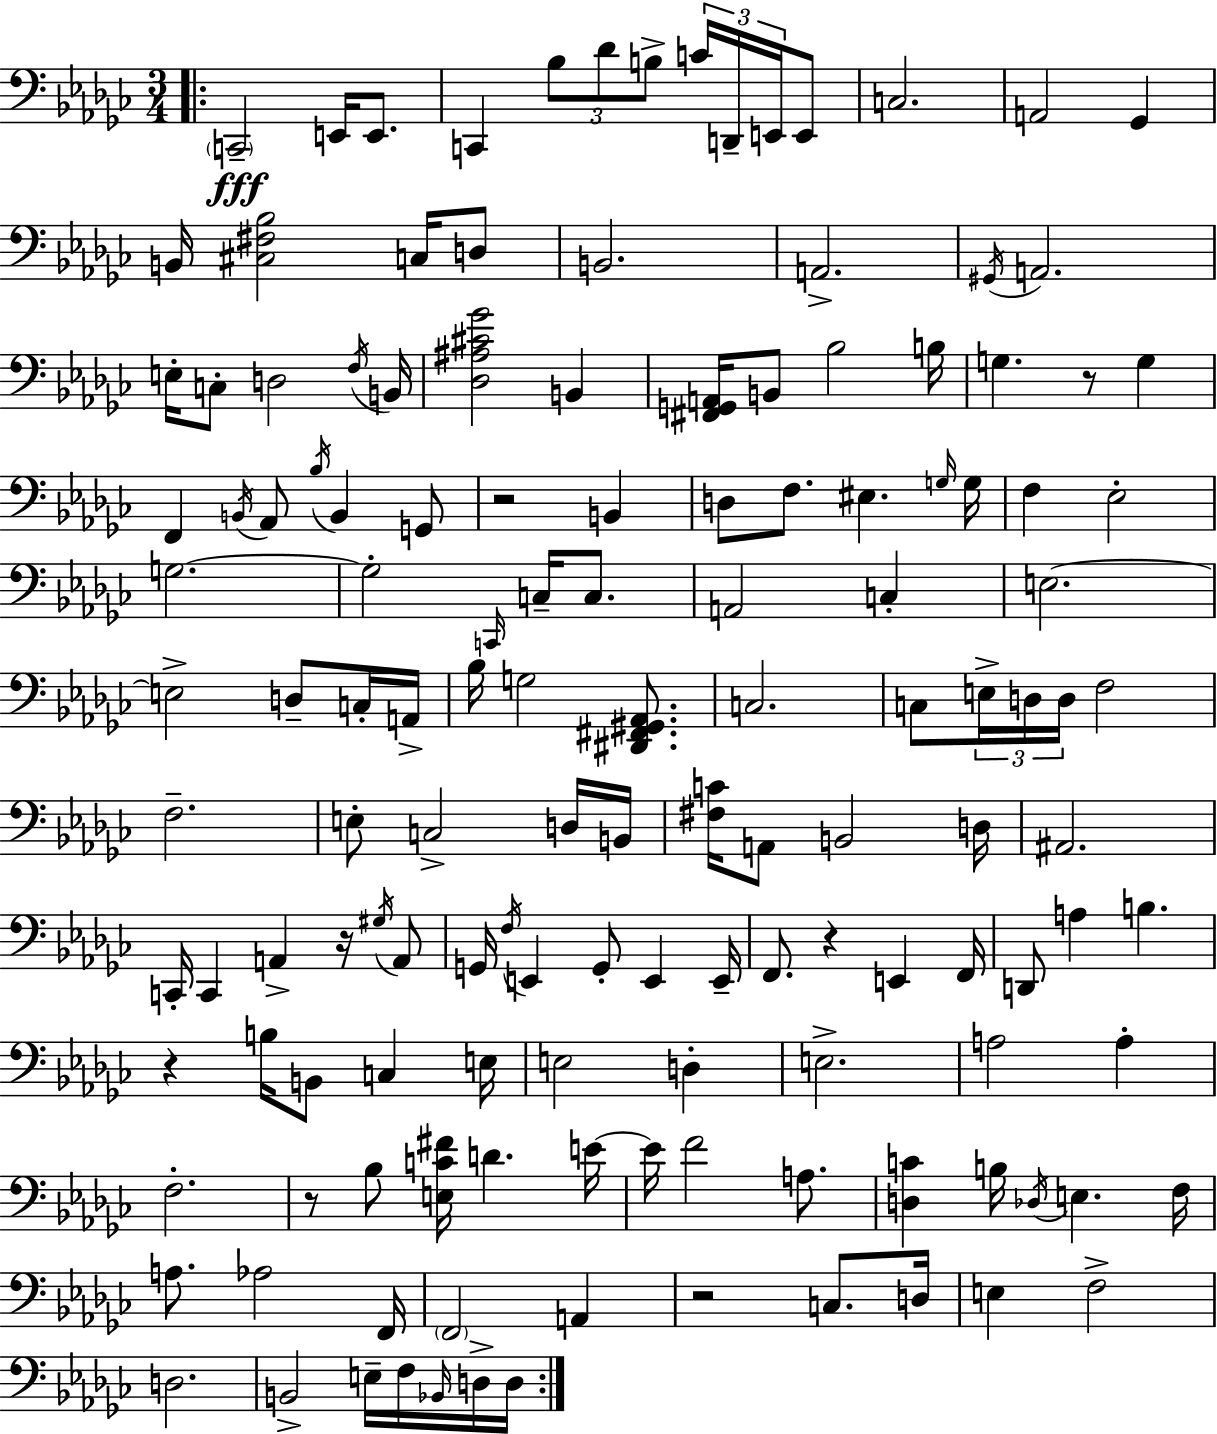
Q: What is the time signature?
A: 3/4